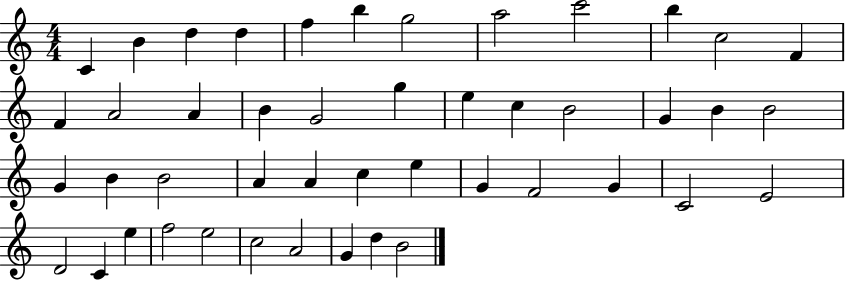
X:1
T:
M:4/4
L:1/8
K:C
C2 B2 d2 d2 | f2 b2 g4 | a4 c'4 | b2 c4 F2 |
F2 A4 A2 | B2 G4 g2 | e2 c2 B4 | G2 B2 B4 |
G2 B2 B4 | A2 A2 c2 e2 | G2 F4 G2 | C4 E4 |
D4 C2 e2 | f4 e4 | c4 A4 | G2 d2 B4 |]